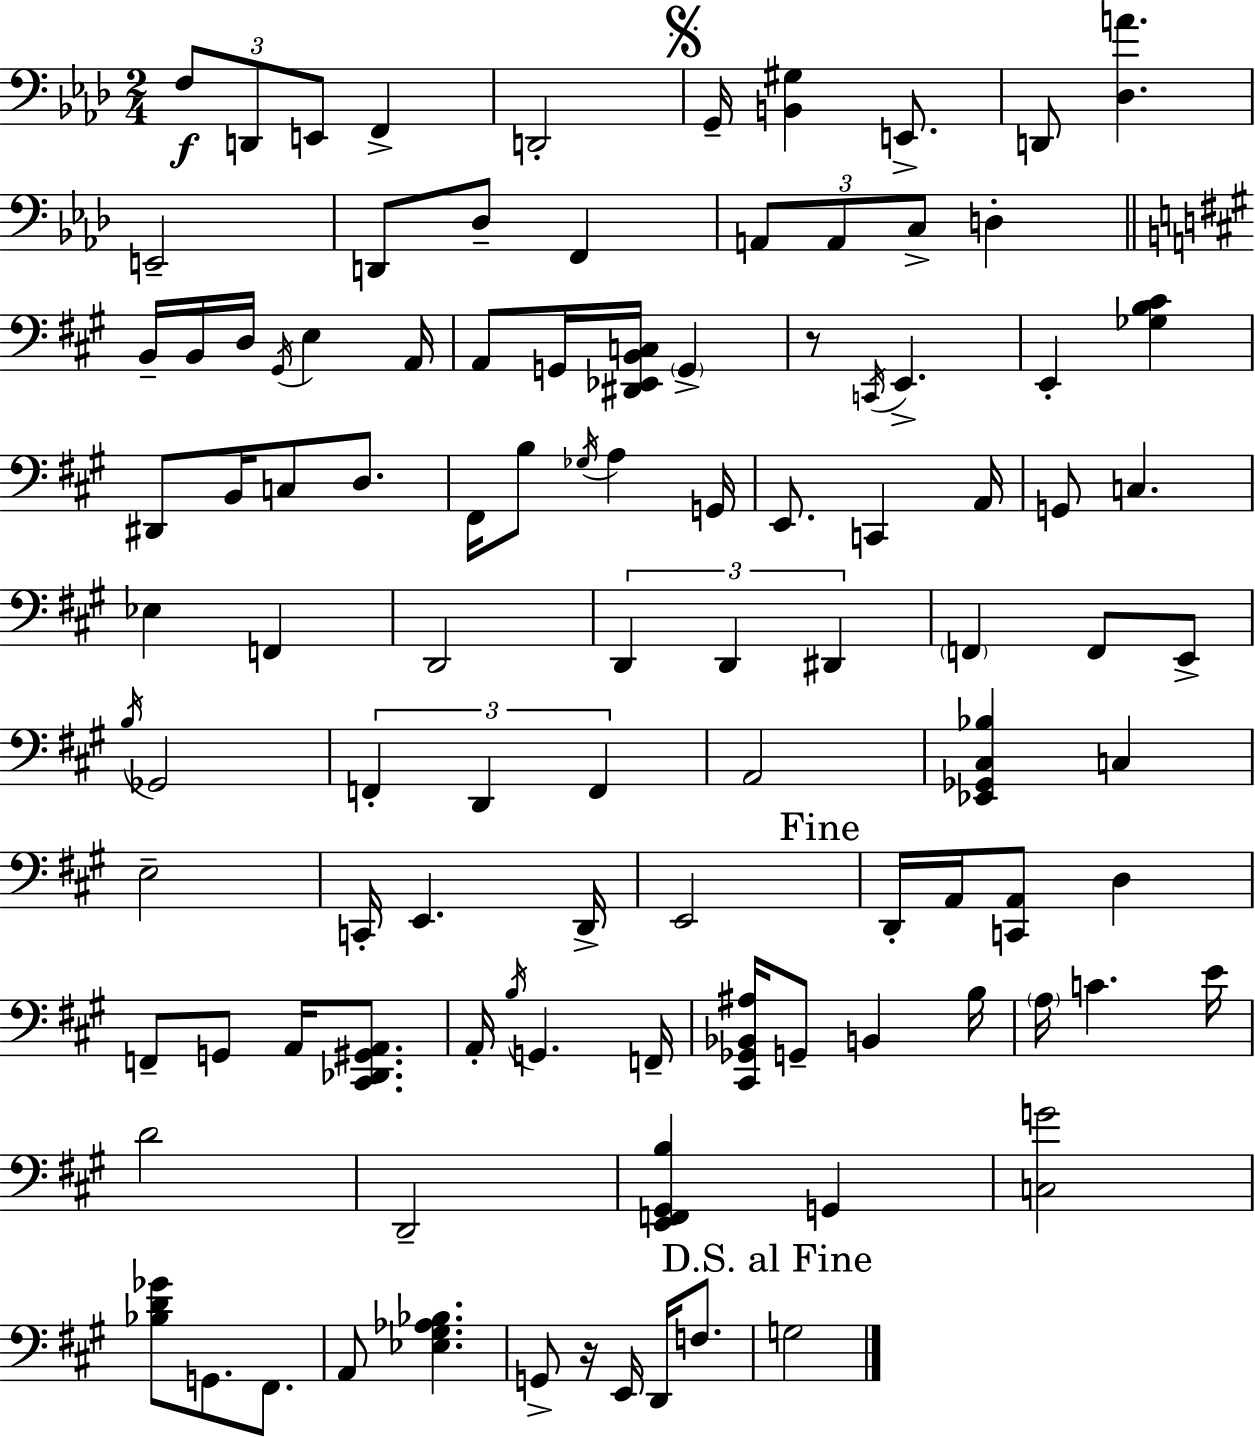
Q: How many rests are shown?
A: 2